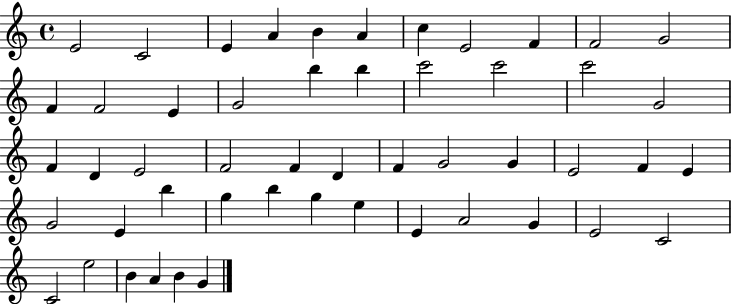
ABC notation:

X:1
T:
M:C
L:1/8
K:C
E4 C4 | E2 A2 B2 A2 | c2 E4 F2 | F4 G4 |
F2 F4 E2 | G4 b2 b2 | c'4 c'4 | c'4 G4 |
F2 D2 E4 | F4 F2 D2 | F2 G4 G2 | E4 F2 E2 |
G4 E2 b2 | g2 b2 g2 e2 | E2 A4 G2 | E4 C4 |
C4 e4 | B2 A2 B2 G2 |]